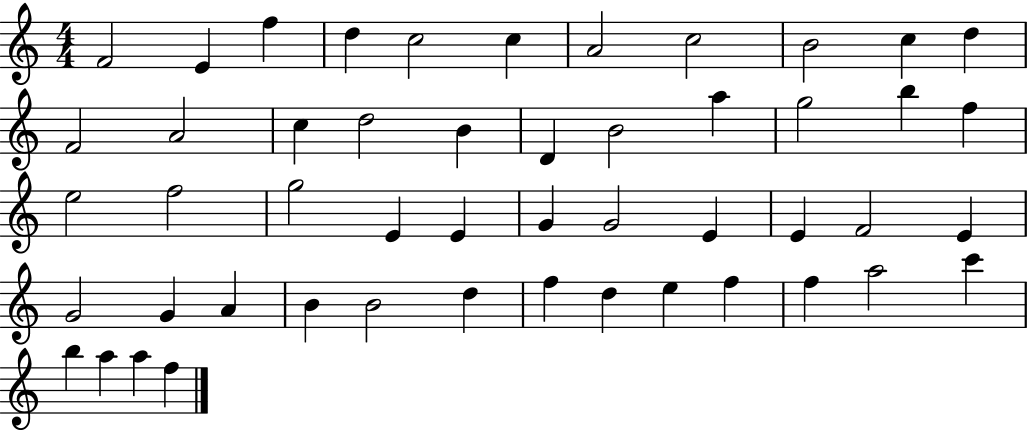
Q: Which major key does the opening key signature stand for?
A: C major